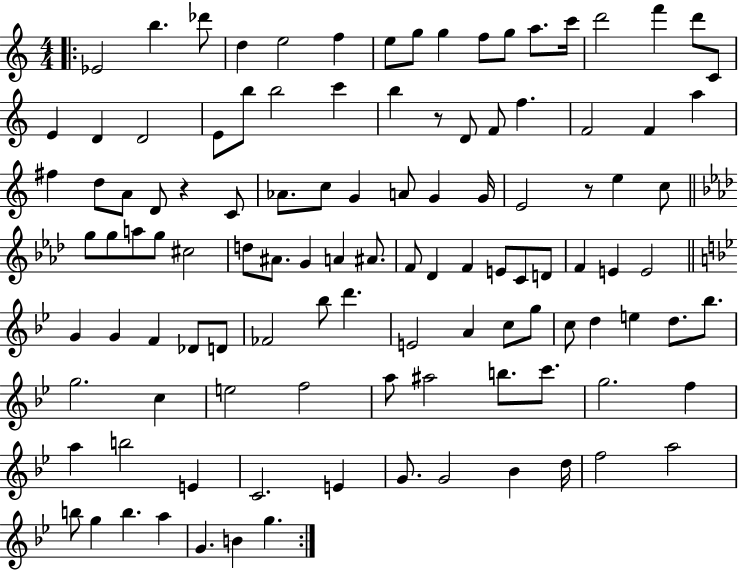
{
  \clef treble
  \numericTimeSignature
  \time 4/4
  \key c \major
  \repeat volta 2 { \bar ".|:" ees'2 b''4. des'''8 | d''4 e''2 f''4 | e''8 g''8 g''4 f''8 g''8 a''8. c'''16 | d'''2 f'''4 d'''8 c'8 | \break e'4 d'4 d'2 | e'8 b''8 b''2 c'''4 | b''4 r8 d'8 f'8 f''4. | f'2 f'4 a''4 | \break fis''4 d''8 a'8 d'8 r4 c'8 | aes'8. c''8 g'4 a'8 g'4 g'16 | e'2 r8 e''4 c''8 | \bar "||" \break \key f \minor g''8 g''8 a''8 g''8 cis''2 | d''8 ais'8. g'4 a'4 ais'8. | f'8 des'4 f'4 e'8 c'8 d'8 | f'4 e'4 e'2 | \break \bar "||" \break \key bes \major g'4 g'4 f'4 des'8 d'8 | fes'2 bes''8 d'''4. | e'2 a'4 c''8 g''8 | c''8 d''4 e''4 d''8. bes''8. | \break g''2. c''4 | e''2 f''2 | a''8 ais''2 b''8. c'''8. | g''2. f''4 | \break a''4 b''2 e'4 | c'2. e'4 | g'8. g'2 bes'4 d''16 | f''2 a''2 | \break b''8 g''4 b''4. a''4 | g'4. b'4 g''4. | }
}